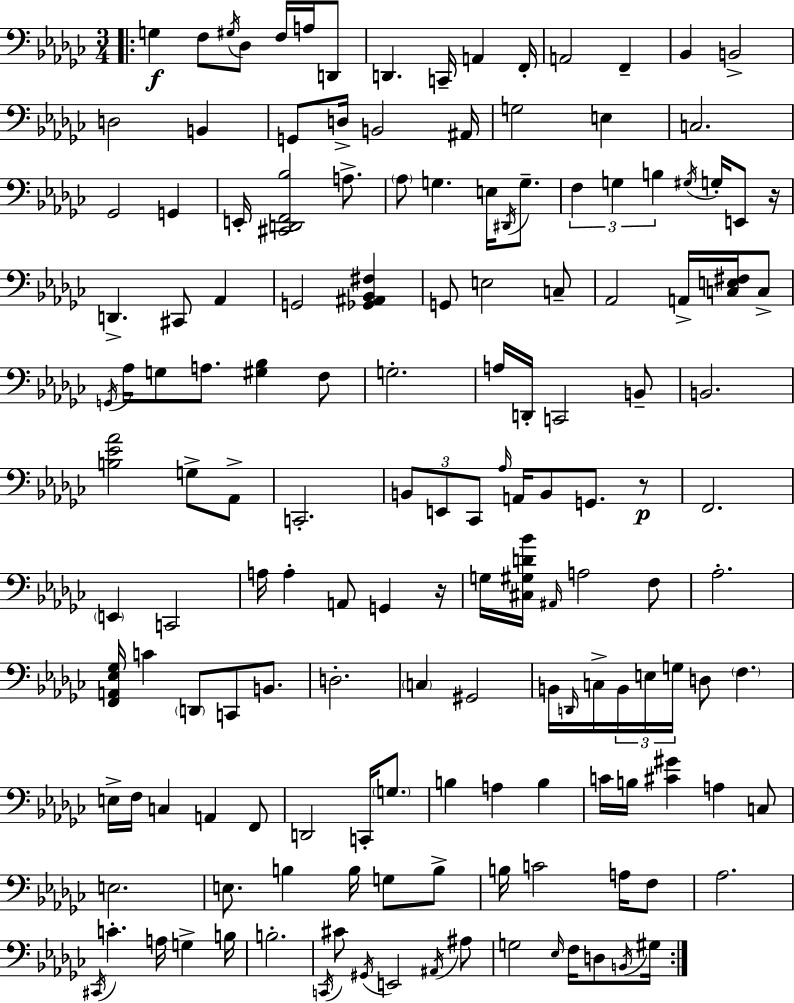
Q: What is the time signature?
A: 3/4